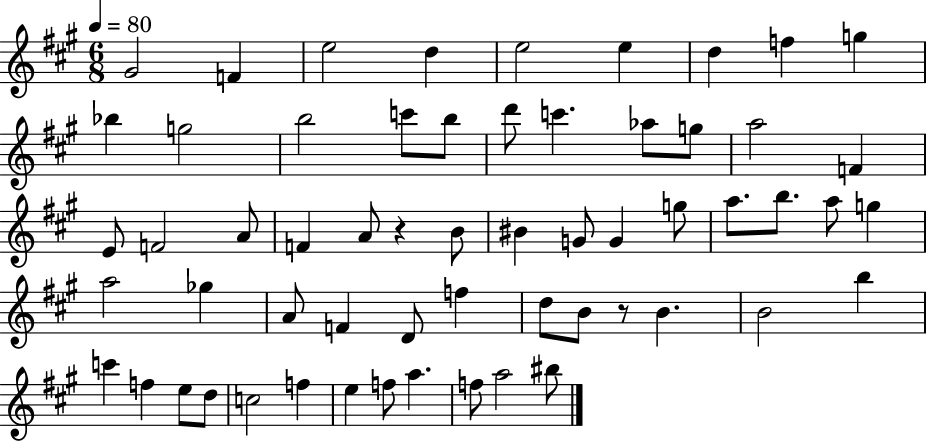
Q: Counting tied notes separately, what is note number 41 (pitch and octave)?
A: D5